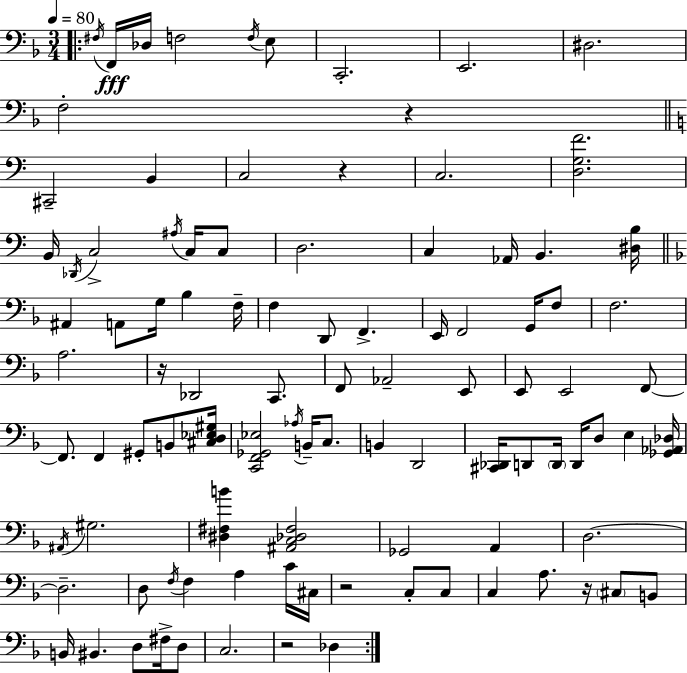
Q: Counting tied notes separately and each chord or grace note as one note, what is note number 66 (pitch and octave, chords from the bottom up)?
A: [Gb2,Ab2,Db3]